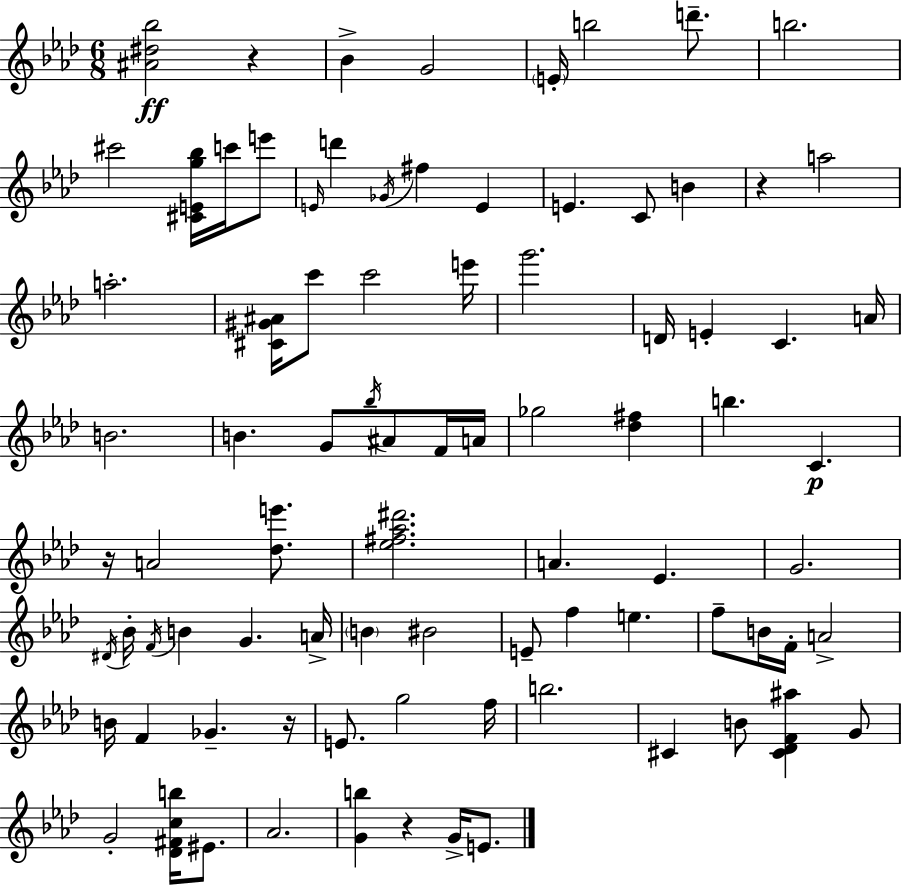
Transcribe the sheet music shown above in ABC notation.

X:1
T:
M:6/8
L:1/8
K:Ab
!ff![^A^db]4 z2 | !accent!B2 G4 | .=E/2 =b4 !tenuto!=d'3/2 | =b6 |
^c'4 [^C=Egb]/2 =c'/2 =e' | {=E/2} =d'2 {/_G/2} ^f2 =E2 | =E3 C =B2 | z2 =a4 |
.=a6 | [^C^G^A]/2 =c' =c'4 =e'/2 | g'6 | =D/2 .=E2 C3 =A/2 |
=B6 | =B3 G {/_b/2} ^A F/2 =A/2 | _g4 [d^f]2 | =b3 !p!C3 |
z/2 =A4 [d=e']3/2 | [e^fa^d']6 | =A3 E3 | G6 |
{/^D/2} .B/2 {/F/2} =B2 G3 !accent!=A/2 | =B2 ^B4 | !tenuto!=E f2 =e3 | !tenuto!f =B/2 .F/2 !accent!=A4 |
=B/2 F2 !tenuto!_G3 z/2 | =E3/2 g4 f/2 | =b6 | ^C2 =B [^CDF^a]2 G |
.G4 [D^Fc=b]/2 ^E3/2 | A6 | [G=b]2 z2 !accent!G/2 =E3/2 |]